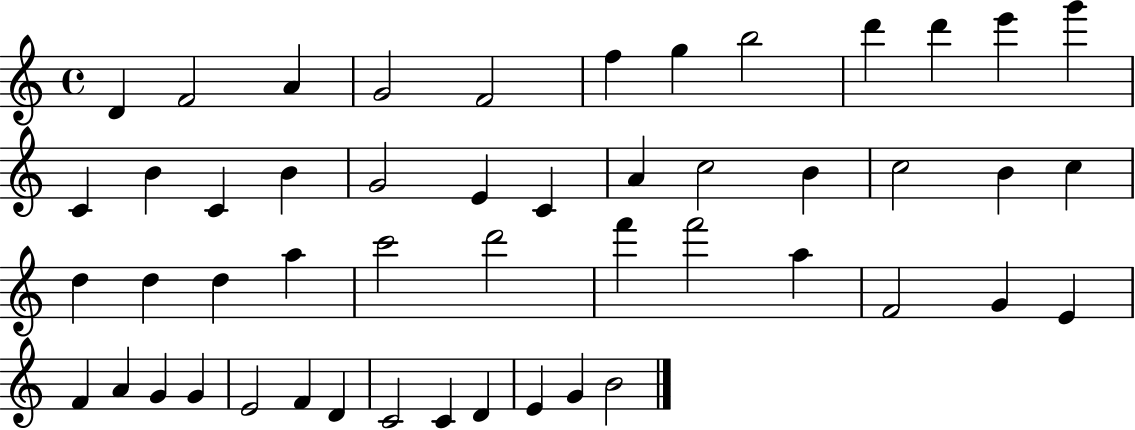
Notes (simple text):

D4/q F4/h A4/q G4/h F4/h F5/q G5/q B5/h D6/q D6/q E6/q G6/q C4/q B4/q C4/q B4/q G4/h E4/q C4/q A4/q C5/h B4/q C5/h B4/q C5/q D5/q D5/q D5/q A5/q C6/h D6/h F6/q F6/h A5/q F4/h G4/q E4/q F4/q A4/q G4/q G4/q E4/h F4/q D4/q C4/h C4/q D4/q E4/q G4/q B4/h